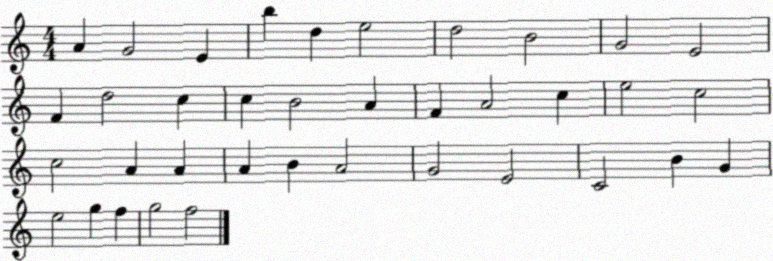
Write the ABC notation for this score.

X:1
T:
M:4/4
L:1/8
K:C
A2 G4 E2 | b2 d2 e4 | d4 B4 | G4 E4 |
F2 d4 c2 | c2 B4 A2 | F2 A4 c2 | e4 c4 |
c4 A2 A2 | A2 B2 A4 | G4 E4 | C4 B2 G2 |
e4 g2 f2 | g4 f4 |]